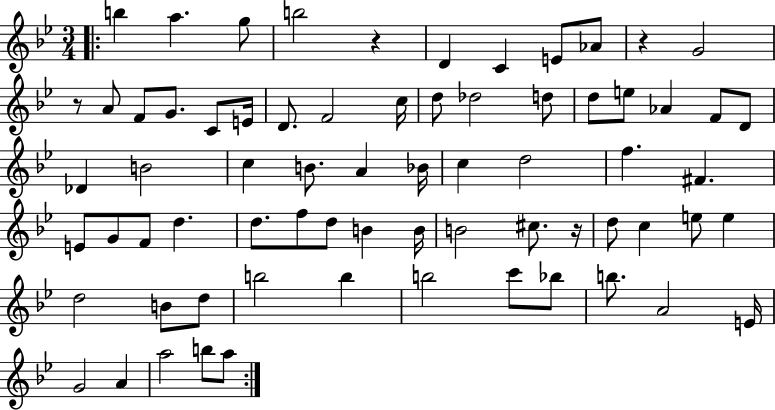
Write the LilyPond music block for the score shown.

{
  \clef treble
  \numericTimeSignature
  \time 3/4
  \key bes \major
  \repeat volta 2 { \bar ".|:" b''4 a''4. g''8 | b''2 r4 | d'4 c'4 e'8 aes'8 | r4 g'2 | \break r8 a'8 f'8 g'8. c'8 e'16 | d'8. f'2 c''16 | d''8 des''2 d''8 | d''8 e''8 aes'4 f'8 d'8 | \break des'4 b'2 | c''4 b'8. a'4 bes'16 | c''4 d''2 | f''4. fis'4. | \break e'8 g'8 f'8 d''4. | d''8. f''8 d''8 b'4 b'16 | b'2 cis''8. r16 | d''8 c''4 e''8 e''4 | \break d''2 b'8 d''8 | b''2 b''4 | b''2 c'''8 bes''8 | b''8. a'2 e'16 | \break g'2 a'4 | a''2 b''8 a''8 | }
}